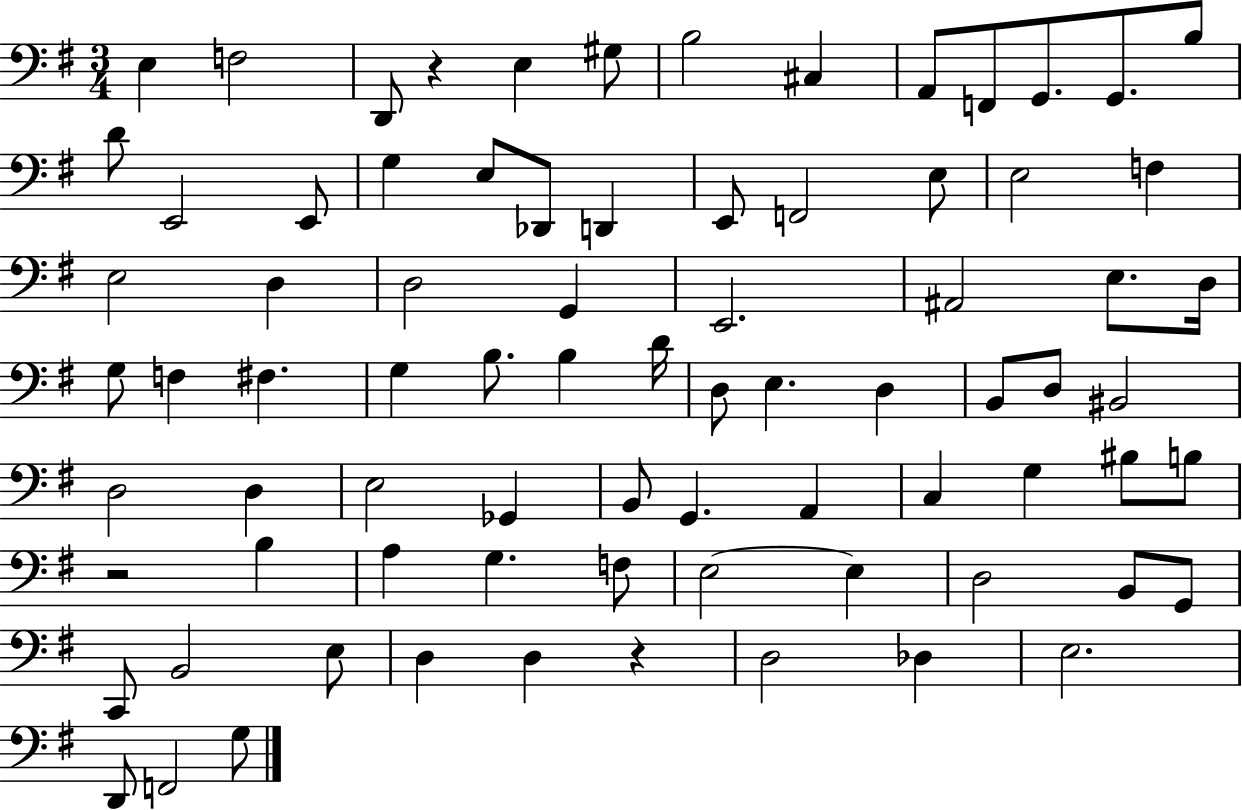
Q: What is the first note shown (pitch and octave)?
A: E3